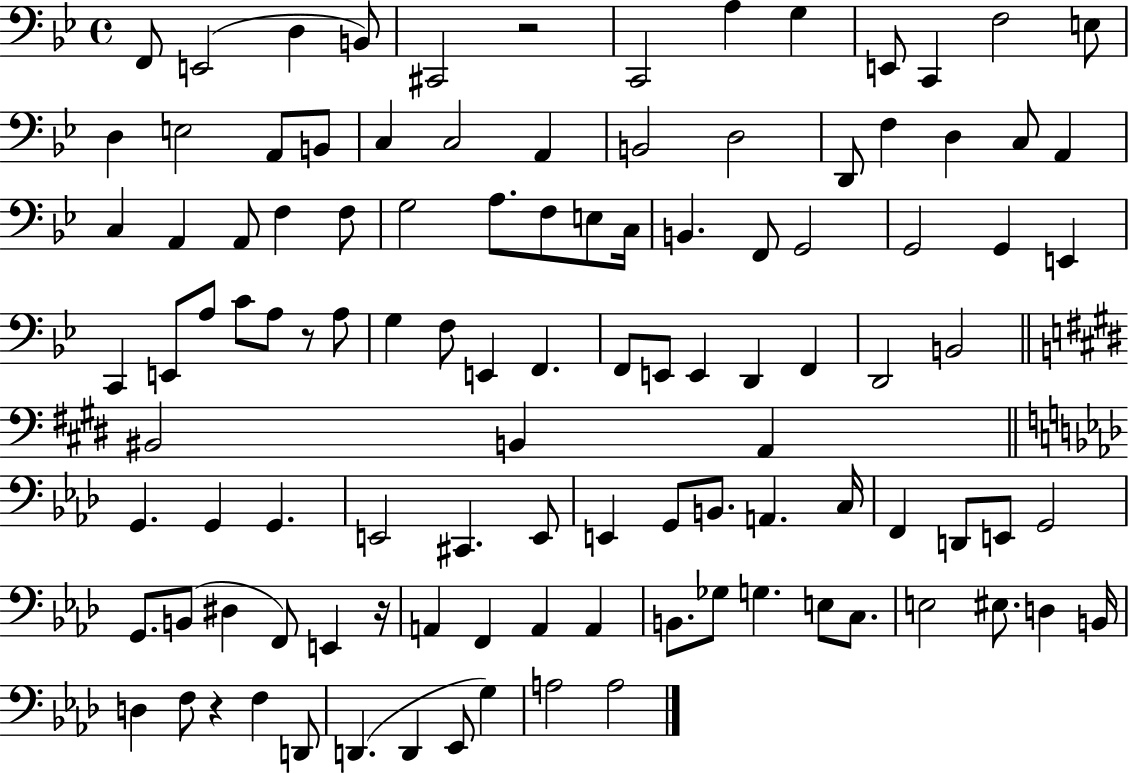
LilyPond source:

{
  \clef bass
  \time 4/4
  \defaultTimeSignature
  \key bes \major
  f,8 e,2( d4 b,8) | cis,2 r2 | c,2 a4 g4 | e,8 c,4 f2 e8 | \break d4 e2 a,8 b,8 | c4 c2 a,4 | b,2 d2 | d,8 f4 d4 c8 a,4 | \break c4 a,4 a,8 f4 f8 | g2 a8. f8 e8 c16 | b,4. f,8 g,2 | g,2 g,4 e,4 | \break c,4 e,8 a8 c'8 a8 r8 a8 | g4 f8 e,4 f,4. | f,8 e,8 e,4 d,4 f,4 | d,2 b,2 | \break \bar "||" \break \key e \major bis,2 b,4 a,4 | \bar "||" \break \key aes \major g,4. g,4 g,4. | e,2 cis,4. e,8 | e,4 g,8 b,8. a,4. c16 | f,4 d,8 e,8 g,2 | \break g,8. b,8( dis4 f,8) e,4 r16 | a,4 f,4 a,4 a,4 | b,8. ges8 g4. e8 c8. | e2 eis8. d4 b,16 | \break d4 f8 r4 f4 d,8 | d,4.( d,4 ees,8 g4) | a2 a2 | \bar "|."
}